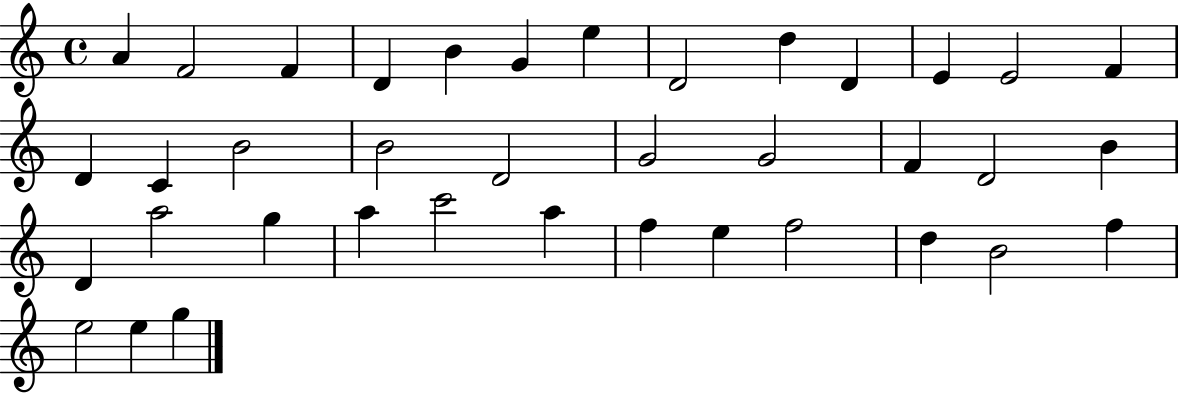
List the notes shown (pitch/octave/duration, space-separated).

A4/q F4/h F4/q D4/q B4/q G4/q E5/q D4/h D5/q D4/q E4/q E4/h F4/q D4/q C4/q B4/h B4/h D4/h G4/h G4/h F4/q D4/h B4/q D4/q A5/h G5/q A5/q C6/h A5/q F5/q E5/q F5/h D5/q B4/h F5/q E5/h E5/q G5/q